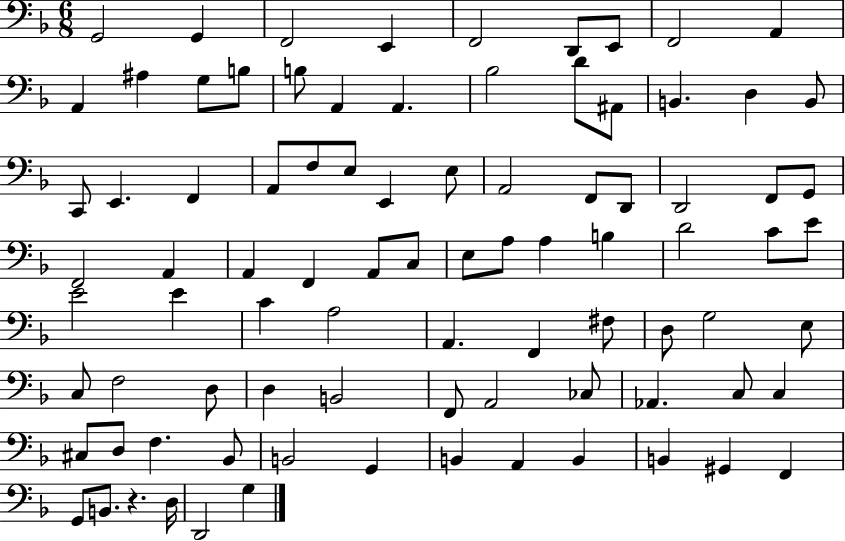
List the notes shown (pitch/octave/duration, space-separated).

G2/h G2/q F2/h E2/q F2/h D2/e E2/e F2/h A2/q A2/q A#3/q G3/e B3/e B3/e A2/q A2/q. Bb3/h D4/e A#2/e B2/q. D3/q B2/e C2/e E2/q. F2/q A2/e F3/e E3/e E2/q E3/e A2/h F2/e D2/e D2/h F2/e G2/e F2/h A2/q A2/q F2/q A2/e C3/e E3/e A3/e A3/q B3/q D4/h C4/e E4/e E4/h E4/q C4/q A3/h A2/q. F2/q F#3/e D3/e G3/h E3/e C3/e F3/h D3/e D3/q B2/h F2/e A2/h Cb3/e Ab2/q. C3/e C3/q C#3/e D3/e F3/q. Bb2/e B2/h G2/q B2/q A2/q B2/q B2/q G#2/q F2/q G2/e B2/e. R/q. D3/s D2/h G3/q